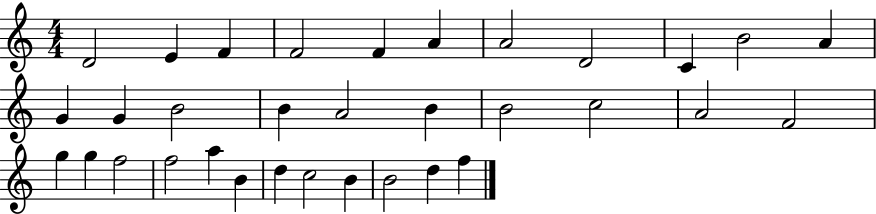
{
  \clef treble
  \numericTimeSignature
  \time 4/4
  \key c \major
  d'2 e'4 f'4 | f'2 f'4 a'4 | a'2 d'2 | c'4 b'2 a'4 | \break g'4 g'4 b'2 | b'4 a'2 b'4 | b'2 c''2 | a'2 f'2 | \break g''4 g''4 f''2 | f''2 a''4 b'4 | d''4 c''2 b'4 | b'2 d''4 f''4 | \break \bar "|."
}